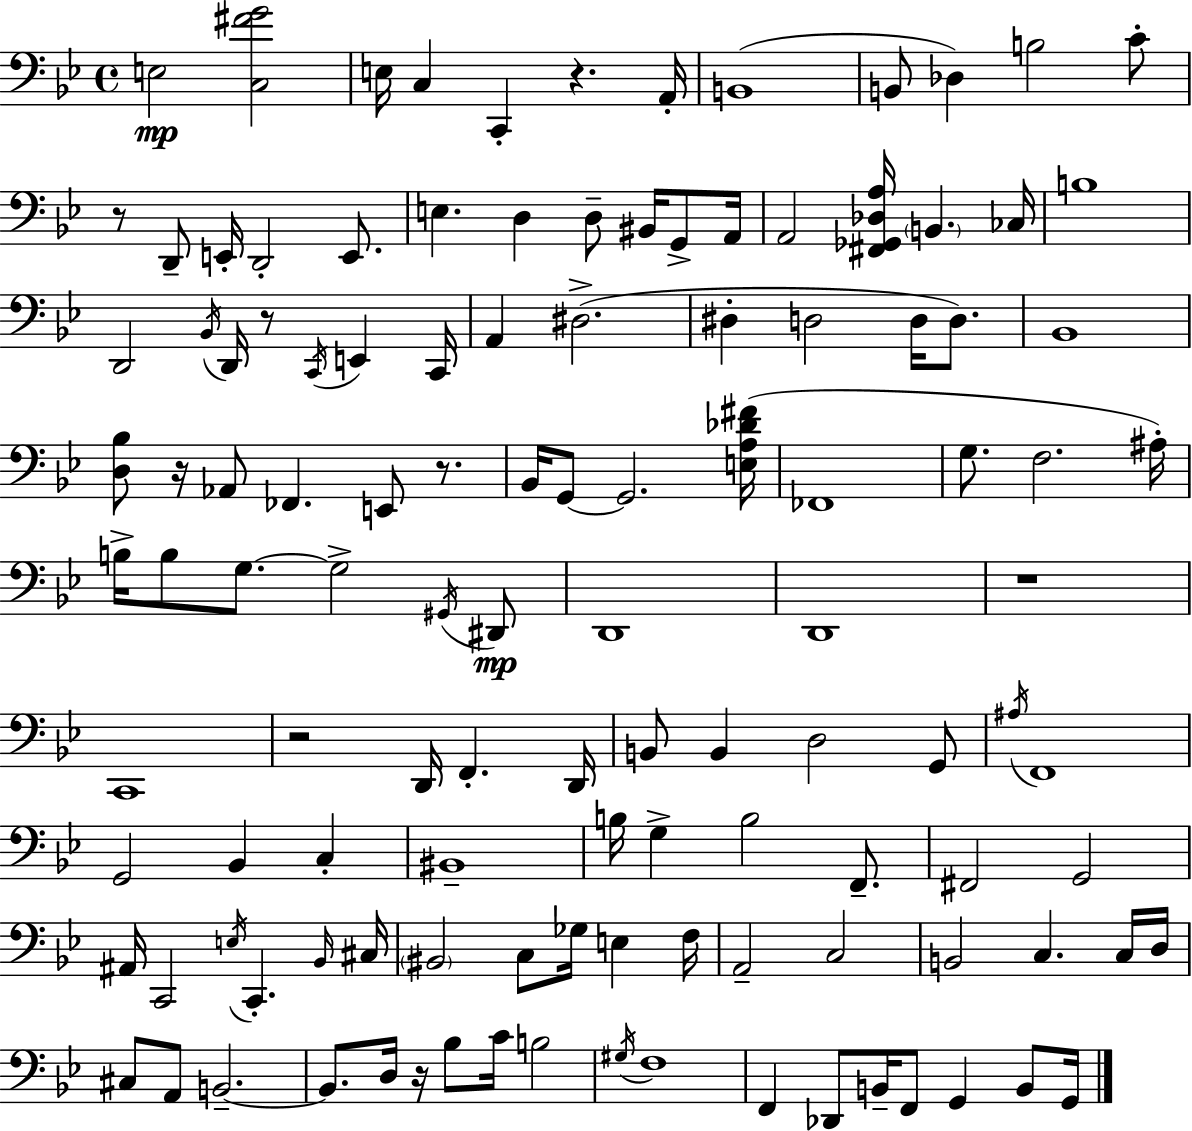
{
  \clef bass
  \time 4/4
  \defaultTimeSignature
  \key g \minor
  e2\mp <c fis' g'>2 | e16 c4 c,4-. r4. a,16-. | b,1( | b,8 des4) b2 c'8-. | \break r8 d,8-- e,16-. d,2-. e,8. | e4. d4 d8-- bis,16 g,8-> a,16 | a,2 <fis, ges, des a>16 \parenthesize b,4. ces16 | b1 | \break d,2 \acciaccatura { bes,16 } d,16 r8 \acciaccatura { c,16 } e,4 c,16 | a,4 dis2.->( | dis4-. d2 d16 d8.) | bes,1 | \break <d bes>8 r16 aes,8 fes,4. e,8 r8. | bes,16 g,8~ g,2. <e a des' fis'>16( | fes,1 | g8. f2. ais16-.) | \break b16-> b8 g8.~ g2-> \acciaccatura { gis,16 }\mp dis,8 | d,1 | d,1 | r1 | \break c,1 | r2 d,16 f,4.-. d,16 | b,8 b,4 d2 g,8 | \acciaccatura { ais16 } f,1 | \break g,2 bes,4 c4-. | bis,1-- | b16 g4-> b2 f,8.-- | fis,2 g,2 | \break ais,16 c,2 \acciaccatura { e16 } c,4.-. \grace { bes,16 } cis16 | \parenthesize bis,2 c8 ges16 e4 f16 | a,2-- c2 | b,2 c4. c16 d16 | \break cis8 a,8 b,2.--~ | b,8. d16 r16 bes8 c'16 b2 | \acciaccatura { gis16 } f1 | f,4 des,8 b,16-- f,8 g,4 b,8 g,16 | \break \bar "|."
}